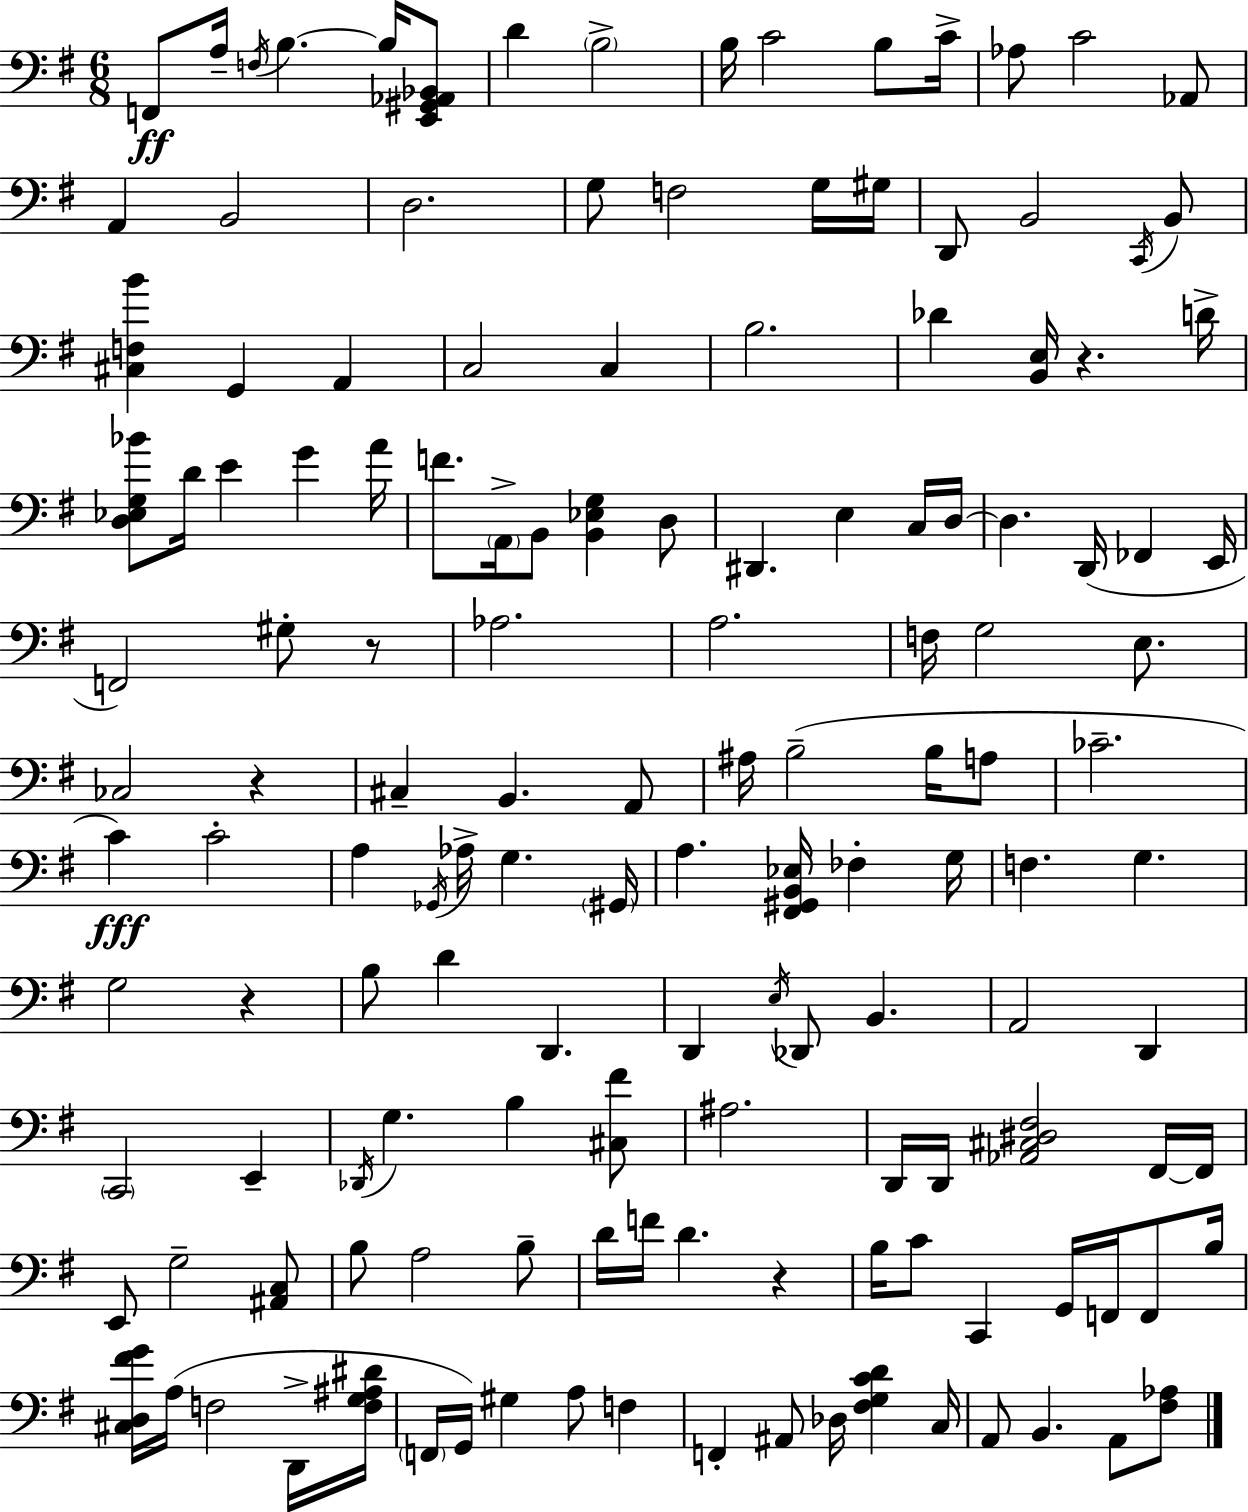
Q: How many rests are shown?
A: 5